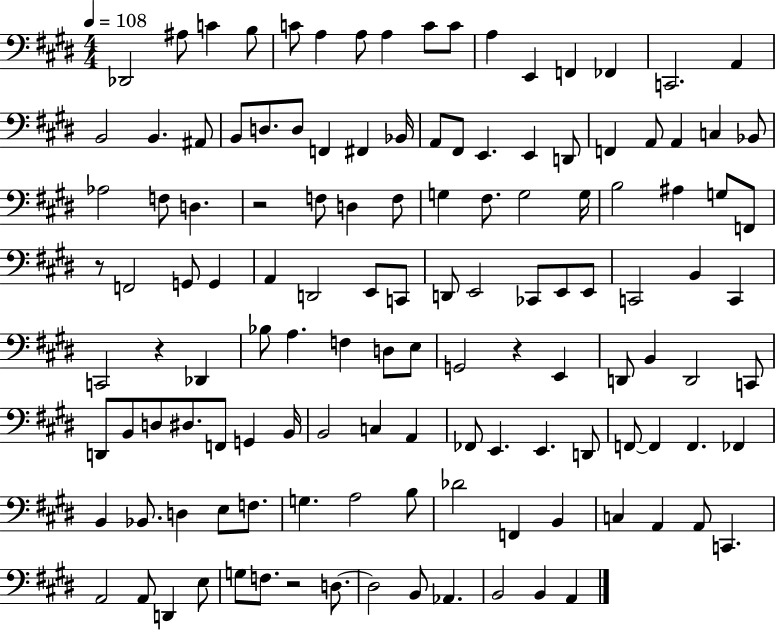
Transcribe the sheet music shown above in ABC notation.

X:1
T:
M:4/4
L:1/8
Q:1/4=108
K:E clef=bass
_D,,4 ^A, =C2 B, | =C A,2 A, A,2 =C =C | A,2 E,,2 =F,,2 _F,,2 | =C,,6 A,,2 |
B,,4 B,,3 ^A,, | B,, =D,3/2 =D, =F,,2 ^F,,2 _B,,/2 | A,, F,, E,,3 E,,2 =D,, | =F,,2 A,, A,,2 =C,2 _B,, |
_A,4 =F, =D,3 | z4 =F, =D,2 =F, | =G,2 F,3/2 =G,4 =G,/2 | B,4 ^A,2 =G, =F,, |
z =F,,4 =G,, =G,,2 | A,,2 =D,,4 E,, =C,, | =D,, E,,4 _C,, E,, E,, | =C,,4 B,,2 =C,,2 |
=C,,4 z2 _D,,2 | _B, A,3 =F,2 =D, E, | =G,,4 z2 E,,2 | =D,, B,,2 =D,,4 =C,, |
=D,, B,, =D, ^D,3/2 =F,, =G,,2 B,,/2 | B,,4 =C,2 A,,2 | _F,, E,,3 E,,3 =D,, | =F,,- =F,,2 =F,,3 _F,,2 |
B,,2 _B,,3/2 =D,2 E, =F,3/2 | =G,3 A,4 B, | _D4 =F,,2 B,,2 | =C,2 A,,2 A,, =C,,3 |
A,,4 A,, =D,,2 E, | =G, =F,3/2 z4 =D,3/2- | =D,4 B,, _A,,3 | B,,4 B,,2 A,,2 |]